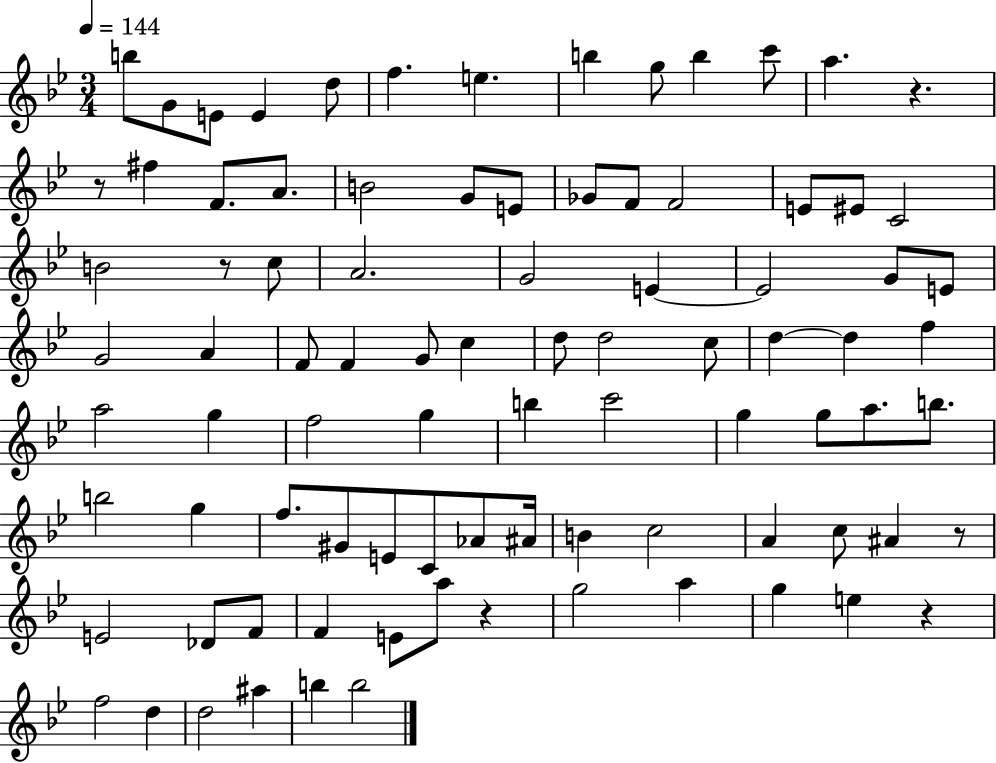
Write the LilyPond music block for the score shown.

{
  \clef treble
  \numericTimeSignature
  \time 3/4
  \key bes \major
  \tempo 4 = 144
  b''8 g'8 e'8 e'4 d''8 | f''4. e''4. | b''4 g''8 b''4 c'''8 | a''4. r4. | \break r8 fis''4 f'8. a'8. | b'2 g'8 e'8 | ges'8 f'8 f'2 | e'8 eis'8 c'2 | \break b'2 r8 c''8 | a'2. | g'2 e'4~ | e'2 g'8 e'8 | \break g'2 a'4 | f'8 f'4 g'8 c''4 | d''8 d''2 c''8 | d''4~ d''4 f''4 | \break a''2 g''4 | f''2 g''4 | b''4 c'''2 | g''4 g''8 a''8. b''8. | \break b''2 g''4 | f''8. gis'8 e'8 c'8 aes'8 ais'16 | b'4 c''2 | a'4 c''8 ais'4 r8 | \break e'2 des'8 f'8 | f'4 e'8 a''8 r4 | g''2 a''4 | g''4 e''4 r4 | \break f''2 d''4 | d''2 ais''4 | b''4 b''2 | \bar "|."
}